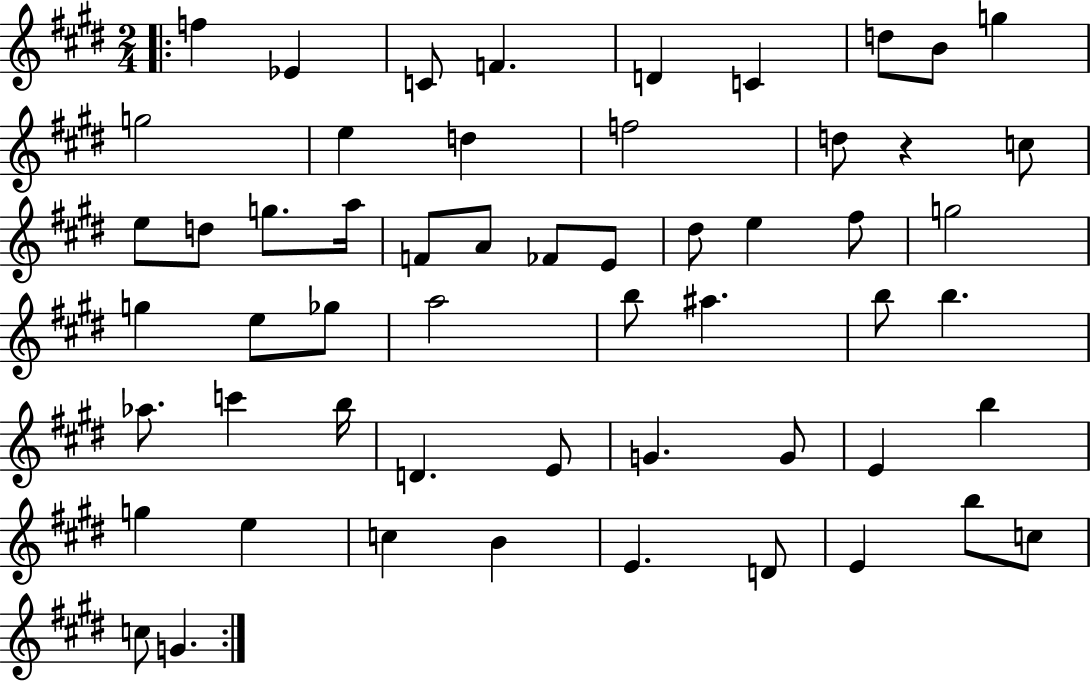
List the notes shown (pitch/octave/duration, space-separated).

F5/q Eb4/q C4/e F4/q. D4/q C4/q D5/e B4/e G5/q G5/h E5/q D5/q F5/h D5/e R/q C5/e E5/e D5/e G5/e. A5/s F4/e A4/e Fb4/e E4/e D#5/e E5/q F#5/e G5/h G5/q E5/e Gb5/e A5/h B5/e A#5/q. B5/e B5/q. Ab5/e. C6/q B5/s D4/q. E4/e G4/q. G4/e E4/q B5/q G5/q E5/q C5/q B4/q E4/q. D4/e E4/q B5/e C5/e C5/e G4/q.